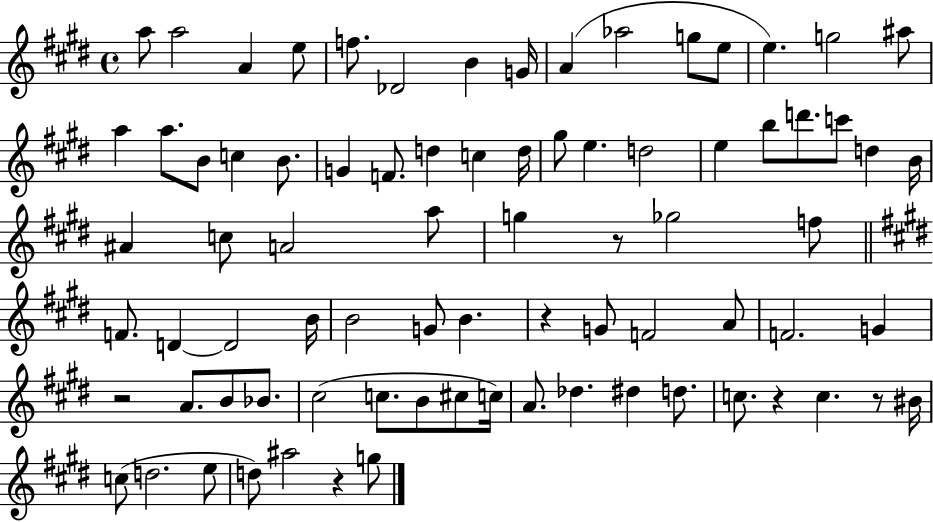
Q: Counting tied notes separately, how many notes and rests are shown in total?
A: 80